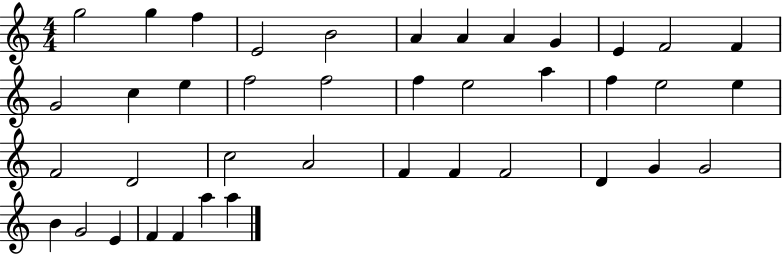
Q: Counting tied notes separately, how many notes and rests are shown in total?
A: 40